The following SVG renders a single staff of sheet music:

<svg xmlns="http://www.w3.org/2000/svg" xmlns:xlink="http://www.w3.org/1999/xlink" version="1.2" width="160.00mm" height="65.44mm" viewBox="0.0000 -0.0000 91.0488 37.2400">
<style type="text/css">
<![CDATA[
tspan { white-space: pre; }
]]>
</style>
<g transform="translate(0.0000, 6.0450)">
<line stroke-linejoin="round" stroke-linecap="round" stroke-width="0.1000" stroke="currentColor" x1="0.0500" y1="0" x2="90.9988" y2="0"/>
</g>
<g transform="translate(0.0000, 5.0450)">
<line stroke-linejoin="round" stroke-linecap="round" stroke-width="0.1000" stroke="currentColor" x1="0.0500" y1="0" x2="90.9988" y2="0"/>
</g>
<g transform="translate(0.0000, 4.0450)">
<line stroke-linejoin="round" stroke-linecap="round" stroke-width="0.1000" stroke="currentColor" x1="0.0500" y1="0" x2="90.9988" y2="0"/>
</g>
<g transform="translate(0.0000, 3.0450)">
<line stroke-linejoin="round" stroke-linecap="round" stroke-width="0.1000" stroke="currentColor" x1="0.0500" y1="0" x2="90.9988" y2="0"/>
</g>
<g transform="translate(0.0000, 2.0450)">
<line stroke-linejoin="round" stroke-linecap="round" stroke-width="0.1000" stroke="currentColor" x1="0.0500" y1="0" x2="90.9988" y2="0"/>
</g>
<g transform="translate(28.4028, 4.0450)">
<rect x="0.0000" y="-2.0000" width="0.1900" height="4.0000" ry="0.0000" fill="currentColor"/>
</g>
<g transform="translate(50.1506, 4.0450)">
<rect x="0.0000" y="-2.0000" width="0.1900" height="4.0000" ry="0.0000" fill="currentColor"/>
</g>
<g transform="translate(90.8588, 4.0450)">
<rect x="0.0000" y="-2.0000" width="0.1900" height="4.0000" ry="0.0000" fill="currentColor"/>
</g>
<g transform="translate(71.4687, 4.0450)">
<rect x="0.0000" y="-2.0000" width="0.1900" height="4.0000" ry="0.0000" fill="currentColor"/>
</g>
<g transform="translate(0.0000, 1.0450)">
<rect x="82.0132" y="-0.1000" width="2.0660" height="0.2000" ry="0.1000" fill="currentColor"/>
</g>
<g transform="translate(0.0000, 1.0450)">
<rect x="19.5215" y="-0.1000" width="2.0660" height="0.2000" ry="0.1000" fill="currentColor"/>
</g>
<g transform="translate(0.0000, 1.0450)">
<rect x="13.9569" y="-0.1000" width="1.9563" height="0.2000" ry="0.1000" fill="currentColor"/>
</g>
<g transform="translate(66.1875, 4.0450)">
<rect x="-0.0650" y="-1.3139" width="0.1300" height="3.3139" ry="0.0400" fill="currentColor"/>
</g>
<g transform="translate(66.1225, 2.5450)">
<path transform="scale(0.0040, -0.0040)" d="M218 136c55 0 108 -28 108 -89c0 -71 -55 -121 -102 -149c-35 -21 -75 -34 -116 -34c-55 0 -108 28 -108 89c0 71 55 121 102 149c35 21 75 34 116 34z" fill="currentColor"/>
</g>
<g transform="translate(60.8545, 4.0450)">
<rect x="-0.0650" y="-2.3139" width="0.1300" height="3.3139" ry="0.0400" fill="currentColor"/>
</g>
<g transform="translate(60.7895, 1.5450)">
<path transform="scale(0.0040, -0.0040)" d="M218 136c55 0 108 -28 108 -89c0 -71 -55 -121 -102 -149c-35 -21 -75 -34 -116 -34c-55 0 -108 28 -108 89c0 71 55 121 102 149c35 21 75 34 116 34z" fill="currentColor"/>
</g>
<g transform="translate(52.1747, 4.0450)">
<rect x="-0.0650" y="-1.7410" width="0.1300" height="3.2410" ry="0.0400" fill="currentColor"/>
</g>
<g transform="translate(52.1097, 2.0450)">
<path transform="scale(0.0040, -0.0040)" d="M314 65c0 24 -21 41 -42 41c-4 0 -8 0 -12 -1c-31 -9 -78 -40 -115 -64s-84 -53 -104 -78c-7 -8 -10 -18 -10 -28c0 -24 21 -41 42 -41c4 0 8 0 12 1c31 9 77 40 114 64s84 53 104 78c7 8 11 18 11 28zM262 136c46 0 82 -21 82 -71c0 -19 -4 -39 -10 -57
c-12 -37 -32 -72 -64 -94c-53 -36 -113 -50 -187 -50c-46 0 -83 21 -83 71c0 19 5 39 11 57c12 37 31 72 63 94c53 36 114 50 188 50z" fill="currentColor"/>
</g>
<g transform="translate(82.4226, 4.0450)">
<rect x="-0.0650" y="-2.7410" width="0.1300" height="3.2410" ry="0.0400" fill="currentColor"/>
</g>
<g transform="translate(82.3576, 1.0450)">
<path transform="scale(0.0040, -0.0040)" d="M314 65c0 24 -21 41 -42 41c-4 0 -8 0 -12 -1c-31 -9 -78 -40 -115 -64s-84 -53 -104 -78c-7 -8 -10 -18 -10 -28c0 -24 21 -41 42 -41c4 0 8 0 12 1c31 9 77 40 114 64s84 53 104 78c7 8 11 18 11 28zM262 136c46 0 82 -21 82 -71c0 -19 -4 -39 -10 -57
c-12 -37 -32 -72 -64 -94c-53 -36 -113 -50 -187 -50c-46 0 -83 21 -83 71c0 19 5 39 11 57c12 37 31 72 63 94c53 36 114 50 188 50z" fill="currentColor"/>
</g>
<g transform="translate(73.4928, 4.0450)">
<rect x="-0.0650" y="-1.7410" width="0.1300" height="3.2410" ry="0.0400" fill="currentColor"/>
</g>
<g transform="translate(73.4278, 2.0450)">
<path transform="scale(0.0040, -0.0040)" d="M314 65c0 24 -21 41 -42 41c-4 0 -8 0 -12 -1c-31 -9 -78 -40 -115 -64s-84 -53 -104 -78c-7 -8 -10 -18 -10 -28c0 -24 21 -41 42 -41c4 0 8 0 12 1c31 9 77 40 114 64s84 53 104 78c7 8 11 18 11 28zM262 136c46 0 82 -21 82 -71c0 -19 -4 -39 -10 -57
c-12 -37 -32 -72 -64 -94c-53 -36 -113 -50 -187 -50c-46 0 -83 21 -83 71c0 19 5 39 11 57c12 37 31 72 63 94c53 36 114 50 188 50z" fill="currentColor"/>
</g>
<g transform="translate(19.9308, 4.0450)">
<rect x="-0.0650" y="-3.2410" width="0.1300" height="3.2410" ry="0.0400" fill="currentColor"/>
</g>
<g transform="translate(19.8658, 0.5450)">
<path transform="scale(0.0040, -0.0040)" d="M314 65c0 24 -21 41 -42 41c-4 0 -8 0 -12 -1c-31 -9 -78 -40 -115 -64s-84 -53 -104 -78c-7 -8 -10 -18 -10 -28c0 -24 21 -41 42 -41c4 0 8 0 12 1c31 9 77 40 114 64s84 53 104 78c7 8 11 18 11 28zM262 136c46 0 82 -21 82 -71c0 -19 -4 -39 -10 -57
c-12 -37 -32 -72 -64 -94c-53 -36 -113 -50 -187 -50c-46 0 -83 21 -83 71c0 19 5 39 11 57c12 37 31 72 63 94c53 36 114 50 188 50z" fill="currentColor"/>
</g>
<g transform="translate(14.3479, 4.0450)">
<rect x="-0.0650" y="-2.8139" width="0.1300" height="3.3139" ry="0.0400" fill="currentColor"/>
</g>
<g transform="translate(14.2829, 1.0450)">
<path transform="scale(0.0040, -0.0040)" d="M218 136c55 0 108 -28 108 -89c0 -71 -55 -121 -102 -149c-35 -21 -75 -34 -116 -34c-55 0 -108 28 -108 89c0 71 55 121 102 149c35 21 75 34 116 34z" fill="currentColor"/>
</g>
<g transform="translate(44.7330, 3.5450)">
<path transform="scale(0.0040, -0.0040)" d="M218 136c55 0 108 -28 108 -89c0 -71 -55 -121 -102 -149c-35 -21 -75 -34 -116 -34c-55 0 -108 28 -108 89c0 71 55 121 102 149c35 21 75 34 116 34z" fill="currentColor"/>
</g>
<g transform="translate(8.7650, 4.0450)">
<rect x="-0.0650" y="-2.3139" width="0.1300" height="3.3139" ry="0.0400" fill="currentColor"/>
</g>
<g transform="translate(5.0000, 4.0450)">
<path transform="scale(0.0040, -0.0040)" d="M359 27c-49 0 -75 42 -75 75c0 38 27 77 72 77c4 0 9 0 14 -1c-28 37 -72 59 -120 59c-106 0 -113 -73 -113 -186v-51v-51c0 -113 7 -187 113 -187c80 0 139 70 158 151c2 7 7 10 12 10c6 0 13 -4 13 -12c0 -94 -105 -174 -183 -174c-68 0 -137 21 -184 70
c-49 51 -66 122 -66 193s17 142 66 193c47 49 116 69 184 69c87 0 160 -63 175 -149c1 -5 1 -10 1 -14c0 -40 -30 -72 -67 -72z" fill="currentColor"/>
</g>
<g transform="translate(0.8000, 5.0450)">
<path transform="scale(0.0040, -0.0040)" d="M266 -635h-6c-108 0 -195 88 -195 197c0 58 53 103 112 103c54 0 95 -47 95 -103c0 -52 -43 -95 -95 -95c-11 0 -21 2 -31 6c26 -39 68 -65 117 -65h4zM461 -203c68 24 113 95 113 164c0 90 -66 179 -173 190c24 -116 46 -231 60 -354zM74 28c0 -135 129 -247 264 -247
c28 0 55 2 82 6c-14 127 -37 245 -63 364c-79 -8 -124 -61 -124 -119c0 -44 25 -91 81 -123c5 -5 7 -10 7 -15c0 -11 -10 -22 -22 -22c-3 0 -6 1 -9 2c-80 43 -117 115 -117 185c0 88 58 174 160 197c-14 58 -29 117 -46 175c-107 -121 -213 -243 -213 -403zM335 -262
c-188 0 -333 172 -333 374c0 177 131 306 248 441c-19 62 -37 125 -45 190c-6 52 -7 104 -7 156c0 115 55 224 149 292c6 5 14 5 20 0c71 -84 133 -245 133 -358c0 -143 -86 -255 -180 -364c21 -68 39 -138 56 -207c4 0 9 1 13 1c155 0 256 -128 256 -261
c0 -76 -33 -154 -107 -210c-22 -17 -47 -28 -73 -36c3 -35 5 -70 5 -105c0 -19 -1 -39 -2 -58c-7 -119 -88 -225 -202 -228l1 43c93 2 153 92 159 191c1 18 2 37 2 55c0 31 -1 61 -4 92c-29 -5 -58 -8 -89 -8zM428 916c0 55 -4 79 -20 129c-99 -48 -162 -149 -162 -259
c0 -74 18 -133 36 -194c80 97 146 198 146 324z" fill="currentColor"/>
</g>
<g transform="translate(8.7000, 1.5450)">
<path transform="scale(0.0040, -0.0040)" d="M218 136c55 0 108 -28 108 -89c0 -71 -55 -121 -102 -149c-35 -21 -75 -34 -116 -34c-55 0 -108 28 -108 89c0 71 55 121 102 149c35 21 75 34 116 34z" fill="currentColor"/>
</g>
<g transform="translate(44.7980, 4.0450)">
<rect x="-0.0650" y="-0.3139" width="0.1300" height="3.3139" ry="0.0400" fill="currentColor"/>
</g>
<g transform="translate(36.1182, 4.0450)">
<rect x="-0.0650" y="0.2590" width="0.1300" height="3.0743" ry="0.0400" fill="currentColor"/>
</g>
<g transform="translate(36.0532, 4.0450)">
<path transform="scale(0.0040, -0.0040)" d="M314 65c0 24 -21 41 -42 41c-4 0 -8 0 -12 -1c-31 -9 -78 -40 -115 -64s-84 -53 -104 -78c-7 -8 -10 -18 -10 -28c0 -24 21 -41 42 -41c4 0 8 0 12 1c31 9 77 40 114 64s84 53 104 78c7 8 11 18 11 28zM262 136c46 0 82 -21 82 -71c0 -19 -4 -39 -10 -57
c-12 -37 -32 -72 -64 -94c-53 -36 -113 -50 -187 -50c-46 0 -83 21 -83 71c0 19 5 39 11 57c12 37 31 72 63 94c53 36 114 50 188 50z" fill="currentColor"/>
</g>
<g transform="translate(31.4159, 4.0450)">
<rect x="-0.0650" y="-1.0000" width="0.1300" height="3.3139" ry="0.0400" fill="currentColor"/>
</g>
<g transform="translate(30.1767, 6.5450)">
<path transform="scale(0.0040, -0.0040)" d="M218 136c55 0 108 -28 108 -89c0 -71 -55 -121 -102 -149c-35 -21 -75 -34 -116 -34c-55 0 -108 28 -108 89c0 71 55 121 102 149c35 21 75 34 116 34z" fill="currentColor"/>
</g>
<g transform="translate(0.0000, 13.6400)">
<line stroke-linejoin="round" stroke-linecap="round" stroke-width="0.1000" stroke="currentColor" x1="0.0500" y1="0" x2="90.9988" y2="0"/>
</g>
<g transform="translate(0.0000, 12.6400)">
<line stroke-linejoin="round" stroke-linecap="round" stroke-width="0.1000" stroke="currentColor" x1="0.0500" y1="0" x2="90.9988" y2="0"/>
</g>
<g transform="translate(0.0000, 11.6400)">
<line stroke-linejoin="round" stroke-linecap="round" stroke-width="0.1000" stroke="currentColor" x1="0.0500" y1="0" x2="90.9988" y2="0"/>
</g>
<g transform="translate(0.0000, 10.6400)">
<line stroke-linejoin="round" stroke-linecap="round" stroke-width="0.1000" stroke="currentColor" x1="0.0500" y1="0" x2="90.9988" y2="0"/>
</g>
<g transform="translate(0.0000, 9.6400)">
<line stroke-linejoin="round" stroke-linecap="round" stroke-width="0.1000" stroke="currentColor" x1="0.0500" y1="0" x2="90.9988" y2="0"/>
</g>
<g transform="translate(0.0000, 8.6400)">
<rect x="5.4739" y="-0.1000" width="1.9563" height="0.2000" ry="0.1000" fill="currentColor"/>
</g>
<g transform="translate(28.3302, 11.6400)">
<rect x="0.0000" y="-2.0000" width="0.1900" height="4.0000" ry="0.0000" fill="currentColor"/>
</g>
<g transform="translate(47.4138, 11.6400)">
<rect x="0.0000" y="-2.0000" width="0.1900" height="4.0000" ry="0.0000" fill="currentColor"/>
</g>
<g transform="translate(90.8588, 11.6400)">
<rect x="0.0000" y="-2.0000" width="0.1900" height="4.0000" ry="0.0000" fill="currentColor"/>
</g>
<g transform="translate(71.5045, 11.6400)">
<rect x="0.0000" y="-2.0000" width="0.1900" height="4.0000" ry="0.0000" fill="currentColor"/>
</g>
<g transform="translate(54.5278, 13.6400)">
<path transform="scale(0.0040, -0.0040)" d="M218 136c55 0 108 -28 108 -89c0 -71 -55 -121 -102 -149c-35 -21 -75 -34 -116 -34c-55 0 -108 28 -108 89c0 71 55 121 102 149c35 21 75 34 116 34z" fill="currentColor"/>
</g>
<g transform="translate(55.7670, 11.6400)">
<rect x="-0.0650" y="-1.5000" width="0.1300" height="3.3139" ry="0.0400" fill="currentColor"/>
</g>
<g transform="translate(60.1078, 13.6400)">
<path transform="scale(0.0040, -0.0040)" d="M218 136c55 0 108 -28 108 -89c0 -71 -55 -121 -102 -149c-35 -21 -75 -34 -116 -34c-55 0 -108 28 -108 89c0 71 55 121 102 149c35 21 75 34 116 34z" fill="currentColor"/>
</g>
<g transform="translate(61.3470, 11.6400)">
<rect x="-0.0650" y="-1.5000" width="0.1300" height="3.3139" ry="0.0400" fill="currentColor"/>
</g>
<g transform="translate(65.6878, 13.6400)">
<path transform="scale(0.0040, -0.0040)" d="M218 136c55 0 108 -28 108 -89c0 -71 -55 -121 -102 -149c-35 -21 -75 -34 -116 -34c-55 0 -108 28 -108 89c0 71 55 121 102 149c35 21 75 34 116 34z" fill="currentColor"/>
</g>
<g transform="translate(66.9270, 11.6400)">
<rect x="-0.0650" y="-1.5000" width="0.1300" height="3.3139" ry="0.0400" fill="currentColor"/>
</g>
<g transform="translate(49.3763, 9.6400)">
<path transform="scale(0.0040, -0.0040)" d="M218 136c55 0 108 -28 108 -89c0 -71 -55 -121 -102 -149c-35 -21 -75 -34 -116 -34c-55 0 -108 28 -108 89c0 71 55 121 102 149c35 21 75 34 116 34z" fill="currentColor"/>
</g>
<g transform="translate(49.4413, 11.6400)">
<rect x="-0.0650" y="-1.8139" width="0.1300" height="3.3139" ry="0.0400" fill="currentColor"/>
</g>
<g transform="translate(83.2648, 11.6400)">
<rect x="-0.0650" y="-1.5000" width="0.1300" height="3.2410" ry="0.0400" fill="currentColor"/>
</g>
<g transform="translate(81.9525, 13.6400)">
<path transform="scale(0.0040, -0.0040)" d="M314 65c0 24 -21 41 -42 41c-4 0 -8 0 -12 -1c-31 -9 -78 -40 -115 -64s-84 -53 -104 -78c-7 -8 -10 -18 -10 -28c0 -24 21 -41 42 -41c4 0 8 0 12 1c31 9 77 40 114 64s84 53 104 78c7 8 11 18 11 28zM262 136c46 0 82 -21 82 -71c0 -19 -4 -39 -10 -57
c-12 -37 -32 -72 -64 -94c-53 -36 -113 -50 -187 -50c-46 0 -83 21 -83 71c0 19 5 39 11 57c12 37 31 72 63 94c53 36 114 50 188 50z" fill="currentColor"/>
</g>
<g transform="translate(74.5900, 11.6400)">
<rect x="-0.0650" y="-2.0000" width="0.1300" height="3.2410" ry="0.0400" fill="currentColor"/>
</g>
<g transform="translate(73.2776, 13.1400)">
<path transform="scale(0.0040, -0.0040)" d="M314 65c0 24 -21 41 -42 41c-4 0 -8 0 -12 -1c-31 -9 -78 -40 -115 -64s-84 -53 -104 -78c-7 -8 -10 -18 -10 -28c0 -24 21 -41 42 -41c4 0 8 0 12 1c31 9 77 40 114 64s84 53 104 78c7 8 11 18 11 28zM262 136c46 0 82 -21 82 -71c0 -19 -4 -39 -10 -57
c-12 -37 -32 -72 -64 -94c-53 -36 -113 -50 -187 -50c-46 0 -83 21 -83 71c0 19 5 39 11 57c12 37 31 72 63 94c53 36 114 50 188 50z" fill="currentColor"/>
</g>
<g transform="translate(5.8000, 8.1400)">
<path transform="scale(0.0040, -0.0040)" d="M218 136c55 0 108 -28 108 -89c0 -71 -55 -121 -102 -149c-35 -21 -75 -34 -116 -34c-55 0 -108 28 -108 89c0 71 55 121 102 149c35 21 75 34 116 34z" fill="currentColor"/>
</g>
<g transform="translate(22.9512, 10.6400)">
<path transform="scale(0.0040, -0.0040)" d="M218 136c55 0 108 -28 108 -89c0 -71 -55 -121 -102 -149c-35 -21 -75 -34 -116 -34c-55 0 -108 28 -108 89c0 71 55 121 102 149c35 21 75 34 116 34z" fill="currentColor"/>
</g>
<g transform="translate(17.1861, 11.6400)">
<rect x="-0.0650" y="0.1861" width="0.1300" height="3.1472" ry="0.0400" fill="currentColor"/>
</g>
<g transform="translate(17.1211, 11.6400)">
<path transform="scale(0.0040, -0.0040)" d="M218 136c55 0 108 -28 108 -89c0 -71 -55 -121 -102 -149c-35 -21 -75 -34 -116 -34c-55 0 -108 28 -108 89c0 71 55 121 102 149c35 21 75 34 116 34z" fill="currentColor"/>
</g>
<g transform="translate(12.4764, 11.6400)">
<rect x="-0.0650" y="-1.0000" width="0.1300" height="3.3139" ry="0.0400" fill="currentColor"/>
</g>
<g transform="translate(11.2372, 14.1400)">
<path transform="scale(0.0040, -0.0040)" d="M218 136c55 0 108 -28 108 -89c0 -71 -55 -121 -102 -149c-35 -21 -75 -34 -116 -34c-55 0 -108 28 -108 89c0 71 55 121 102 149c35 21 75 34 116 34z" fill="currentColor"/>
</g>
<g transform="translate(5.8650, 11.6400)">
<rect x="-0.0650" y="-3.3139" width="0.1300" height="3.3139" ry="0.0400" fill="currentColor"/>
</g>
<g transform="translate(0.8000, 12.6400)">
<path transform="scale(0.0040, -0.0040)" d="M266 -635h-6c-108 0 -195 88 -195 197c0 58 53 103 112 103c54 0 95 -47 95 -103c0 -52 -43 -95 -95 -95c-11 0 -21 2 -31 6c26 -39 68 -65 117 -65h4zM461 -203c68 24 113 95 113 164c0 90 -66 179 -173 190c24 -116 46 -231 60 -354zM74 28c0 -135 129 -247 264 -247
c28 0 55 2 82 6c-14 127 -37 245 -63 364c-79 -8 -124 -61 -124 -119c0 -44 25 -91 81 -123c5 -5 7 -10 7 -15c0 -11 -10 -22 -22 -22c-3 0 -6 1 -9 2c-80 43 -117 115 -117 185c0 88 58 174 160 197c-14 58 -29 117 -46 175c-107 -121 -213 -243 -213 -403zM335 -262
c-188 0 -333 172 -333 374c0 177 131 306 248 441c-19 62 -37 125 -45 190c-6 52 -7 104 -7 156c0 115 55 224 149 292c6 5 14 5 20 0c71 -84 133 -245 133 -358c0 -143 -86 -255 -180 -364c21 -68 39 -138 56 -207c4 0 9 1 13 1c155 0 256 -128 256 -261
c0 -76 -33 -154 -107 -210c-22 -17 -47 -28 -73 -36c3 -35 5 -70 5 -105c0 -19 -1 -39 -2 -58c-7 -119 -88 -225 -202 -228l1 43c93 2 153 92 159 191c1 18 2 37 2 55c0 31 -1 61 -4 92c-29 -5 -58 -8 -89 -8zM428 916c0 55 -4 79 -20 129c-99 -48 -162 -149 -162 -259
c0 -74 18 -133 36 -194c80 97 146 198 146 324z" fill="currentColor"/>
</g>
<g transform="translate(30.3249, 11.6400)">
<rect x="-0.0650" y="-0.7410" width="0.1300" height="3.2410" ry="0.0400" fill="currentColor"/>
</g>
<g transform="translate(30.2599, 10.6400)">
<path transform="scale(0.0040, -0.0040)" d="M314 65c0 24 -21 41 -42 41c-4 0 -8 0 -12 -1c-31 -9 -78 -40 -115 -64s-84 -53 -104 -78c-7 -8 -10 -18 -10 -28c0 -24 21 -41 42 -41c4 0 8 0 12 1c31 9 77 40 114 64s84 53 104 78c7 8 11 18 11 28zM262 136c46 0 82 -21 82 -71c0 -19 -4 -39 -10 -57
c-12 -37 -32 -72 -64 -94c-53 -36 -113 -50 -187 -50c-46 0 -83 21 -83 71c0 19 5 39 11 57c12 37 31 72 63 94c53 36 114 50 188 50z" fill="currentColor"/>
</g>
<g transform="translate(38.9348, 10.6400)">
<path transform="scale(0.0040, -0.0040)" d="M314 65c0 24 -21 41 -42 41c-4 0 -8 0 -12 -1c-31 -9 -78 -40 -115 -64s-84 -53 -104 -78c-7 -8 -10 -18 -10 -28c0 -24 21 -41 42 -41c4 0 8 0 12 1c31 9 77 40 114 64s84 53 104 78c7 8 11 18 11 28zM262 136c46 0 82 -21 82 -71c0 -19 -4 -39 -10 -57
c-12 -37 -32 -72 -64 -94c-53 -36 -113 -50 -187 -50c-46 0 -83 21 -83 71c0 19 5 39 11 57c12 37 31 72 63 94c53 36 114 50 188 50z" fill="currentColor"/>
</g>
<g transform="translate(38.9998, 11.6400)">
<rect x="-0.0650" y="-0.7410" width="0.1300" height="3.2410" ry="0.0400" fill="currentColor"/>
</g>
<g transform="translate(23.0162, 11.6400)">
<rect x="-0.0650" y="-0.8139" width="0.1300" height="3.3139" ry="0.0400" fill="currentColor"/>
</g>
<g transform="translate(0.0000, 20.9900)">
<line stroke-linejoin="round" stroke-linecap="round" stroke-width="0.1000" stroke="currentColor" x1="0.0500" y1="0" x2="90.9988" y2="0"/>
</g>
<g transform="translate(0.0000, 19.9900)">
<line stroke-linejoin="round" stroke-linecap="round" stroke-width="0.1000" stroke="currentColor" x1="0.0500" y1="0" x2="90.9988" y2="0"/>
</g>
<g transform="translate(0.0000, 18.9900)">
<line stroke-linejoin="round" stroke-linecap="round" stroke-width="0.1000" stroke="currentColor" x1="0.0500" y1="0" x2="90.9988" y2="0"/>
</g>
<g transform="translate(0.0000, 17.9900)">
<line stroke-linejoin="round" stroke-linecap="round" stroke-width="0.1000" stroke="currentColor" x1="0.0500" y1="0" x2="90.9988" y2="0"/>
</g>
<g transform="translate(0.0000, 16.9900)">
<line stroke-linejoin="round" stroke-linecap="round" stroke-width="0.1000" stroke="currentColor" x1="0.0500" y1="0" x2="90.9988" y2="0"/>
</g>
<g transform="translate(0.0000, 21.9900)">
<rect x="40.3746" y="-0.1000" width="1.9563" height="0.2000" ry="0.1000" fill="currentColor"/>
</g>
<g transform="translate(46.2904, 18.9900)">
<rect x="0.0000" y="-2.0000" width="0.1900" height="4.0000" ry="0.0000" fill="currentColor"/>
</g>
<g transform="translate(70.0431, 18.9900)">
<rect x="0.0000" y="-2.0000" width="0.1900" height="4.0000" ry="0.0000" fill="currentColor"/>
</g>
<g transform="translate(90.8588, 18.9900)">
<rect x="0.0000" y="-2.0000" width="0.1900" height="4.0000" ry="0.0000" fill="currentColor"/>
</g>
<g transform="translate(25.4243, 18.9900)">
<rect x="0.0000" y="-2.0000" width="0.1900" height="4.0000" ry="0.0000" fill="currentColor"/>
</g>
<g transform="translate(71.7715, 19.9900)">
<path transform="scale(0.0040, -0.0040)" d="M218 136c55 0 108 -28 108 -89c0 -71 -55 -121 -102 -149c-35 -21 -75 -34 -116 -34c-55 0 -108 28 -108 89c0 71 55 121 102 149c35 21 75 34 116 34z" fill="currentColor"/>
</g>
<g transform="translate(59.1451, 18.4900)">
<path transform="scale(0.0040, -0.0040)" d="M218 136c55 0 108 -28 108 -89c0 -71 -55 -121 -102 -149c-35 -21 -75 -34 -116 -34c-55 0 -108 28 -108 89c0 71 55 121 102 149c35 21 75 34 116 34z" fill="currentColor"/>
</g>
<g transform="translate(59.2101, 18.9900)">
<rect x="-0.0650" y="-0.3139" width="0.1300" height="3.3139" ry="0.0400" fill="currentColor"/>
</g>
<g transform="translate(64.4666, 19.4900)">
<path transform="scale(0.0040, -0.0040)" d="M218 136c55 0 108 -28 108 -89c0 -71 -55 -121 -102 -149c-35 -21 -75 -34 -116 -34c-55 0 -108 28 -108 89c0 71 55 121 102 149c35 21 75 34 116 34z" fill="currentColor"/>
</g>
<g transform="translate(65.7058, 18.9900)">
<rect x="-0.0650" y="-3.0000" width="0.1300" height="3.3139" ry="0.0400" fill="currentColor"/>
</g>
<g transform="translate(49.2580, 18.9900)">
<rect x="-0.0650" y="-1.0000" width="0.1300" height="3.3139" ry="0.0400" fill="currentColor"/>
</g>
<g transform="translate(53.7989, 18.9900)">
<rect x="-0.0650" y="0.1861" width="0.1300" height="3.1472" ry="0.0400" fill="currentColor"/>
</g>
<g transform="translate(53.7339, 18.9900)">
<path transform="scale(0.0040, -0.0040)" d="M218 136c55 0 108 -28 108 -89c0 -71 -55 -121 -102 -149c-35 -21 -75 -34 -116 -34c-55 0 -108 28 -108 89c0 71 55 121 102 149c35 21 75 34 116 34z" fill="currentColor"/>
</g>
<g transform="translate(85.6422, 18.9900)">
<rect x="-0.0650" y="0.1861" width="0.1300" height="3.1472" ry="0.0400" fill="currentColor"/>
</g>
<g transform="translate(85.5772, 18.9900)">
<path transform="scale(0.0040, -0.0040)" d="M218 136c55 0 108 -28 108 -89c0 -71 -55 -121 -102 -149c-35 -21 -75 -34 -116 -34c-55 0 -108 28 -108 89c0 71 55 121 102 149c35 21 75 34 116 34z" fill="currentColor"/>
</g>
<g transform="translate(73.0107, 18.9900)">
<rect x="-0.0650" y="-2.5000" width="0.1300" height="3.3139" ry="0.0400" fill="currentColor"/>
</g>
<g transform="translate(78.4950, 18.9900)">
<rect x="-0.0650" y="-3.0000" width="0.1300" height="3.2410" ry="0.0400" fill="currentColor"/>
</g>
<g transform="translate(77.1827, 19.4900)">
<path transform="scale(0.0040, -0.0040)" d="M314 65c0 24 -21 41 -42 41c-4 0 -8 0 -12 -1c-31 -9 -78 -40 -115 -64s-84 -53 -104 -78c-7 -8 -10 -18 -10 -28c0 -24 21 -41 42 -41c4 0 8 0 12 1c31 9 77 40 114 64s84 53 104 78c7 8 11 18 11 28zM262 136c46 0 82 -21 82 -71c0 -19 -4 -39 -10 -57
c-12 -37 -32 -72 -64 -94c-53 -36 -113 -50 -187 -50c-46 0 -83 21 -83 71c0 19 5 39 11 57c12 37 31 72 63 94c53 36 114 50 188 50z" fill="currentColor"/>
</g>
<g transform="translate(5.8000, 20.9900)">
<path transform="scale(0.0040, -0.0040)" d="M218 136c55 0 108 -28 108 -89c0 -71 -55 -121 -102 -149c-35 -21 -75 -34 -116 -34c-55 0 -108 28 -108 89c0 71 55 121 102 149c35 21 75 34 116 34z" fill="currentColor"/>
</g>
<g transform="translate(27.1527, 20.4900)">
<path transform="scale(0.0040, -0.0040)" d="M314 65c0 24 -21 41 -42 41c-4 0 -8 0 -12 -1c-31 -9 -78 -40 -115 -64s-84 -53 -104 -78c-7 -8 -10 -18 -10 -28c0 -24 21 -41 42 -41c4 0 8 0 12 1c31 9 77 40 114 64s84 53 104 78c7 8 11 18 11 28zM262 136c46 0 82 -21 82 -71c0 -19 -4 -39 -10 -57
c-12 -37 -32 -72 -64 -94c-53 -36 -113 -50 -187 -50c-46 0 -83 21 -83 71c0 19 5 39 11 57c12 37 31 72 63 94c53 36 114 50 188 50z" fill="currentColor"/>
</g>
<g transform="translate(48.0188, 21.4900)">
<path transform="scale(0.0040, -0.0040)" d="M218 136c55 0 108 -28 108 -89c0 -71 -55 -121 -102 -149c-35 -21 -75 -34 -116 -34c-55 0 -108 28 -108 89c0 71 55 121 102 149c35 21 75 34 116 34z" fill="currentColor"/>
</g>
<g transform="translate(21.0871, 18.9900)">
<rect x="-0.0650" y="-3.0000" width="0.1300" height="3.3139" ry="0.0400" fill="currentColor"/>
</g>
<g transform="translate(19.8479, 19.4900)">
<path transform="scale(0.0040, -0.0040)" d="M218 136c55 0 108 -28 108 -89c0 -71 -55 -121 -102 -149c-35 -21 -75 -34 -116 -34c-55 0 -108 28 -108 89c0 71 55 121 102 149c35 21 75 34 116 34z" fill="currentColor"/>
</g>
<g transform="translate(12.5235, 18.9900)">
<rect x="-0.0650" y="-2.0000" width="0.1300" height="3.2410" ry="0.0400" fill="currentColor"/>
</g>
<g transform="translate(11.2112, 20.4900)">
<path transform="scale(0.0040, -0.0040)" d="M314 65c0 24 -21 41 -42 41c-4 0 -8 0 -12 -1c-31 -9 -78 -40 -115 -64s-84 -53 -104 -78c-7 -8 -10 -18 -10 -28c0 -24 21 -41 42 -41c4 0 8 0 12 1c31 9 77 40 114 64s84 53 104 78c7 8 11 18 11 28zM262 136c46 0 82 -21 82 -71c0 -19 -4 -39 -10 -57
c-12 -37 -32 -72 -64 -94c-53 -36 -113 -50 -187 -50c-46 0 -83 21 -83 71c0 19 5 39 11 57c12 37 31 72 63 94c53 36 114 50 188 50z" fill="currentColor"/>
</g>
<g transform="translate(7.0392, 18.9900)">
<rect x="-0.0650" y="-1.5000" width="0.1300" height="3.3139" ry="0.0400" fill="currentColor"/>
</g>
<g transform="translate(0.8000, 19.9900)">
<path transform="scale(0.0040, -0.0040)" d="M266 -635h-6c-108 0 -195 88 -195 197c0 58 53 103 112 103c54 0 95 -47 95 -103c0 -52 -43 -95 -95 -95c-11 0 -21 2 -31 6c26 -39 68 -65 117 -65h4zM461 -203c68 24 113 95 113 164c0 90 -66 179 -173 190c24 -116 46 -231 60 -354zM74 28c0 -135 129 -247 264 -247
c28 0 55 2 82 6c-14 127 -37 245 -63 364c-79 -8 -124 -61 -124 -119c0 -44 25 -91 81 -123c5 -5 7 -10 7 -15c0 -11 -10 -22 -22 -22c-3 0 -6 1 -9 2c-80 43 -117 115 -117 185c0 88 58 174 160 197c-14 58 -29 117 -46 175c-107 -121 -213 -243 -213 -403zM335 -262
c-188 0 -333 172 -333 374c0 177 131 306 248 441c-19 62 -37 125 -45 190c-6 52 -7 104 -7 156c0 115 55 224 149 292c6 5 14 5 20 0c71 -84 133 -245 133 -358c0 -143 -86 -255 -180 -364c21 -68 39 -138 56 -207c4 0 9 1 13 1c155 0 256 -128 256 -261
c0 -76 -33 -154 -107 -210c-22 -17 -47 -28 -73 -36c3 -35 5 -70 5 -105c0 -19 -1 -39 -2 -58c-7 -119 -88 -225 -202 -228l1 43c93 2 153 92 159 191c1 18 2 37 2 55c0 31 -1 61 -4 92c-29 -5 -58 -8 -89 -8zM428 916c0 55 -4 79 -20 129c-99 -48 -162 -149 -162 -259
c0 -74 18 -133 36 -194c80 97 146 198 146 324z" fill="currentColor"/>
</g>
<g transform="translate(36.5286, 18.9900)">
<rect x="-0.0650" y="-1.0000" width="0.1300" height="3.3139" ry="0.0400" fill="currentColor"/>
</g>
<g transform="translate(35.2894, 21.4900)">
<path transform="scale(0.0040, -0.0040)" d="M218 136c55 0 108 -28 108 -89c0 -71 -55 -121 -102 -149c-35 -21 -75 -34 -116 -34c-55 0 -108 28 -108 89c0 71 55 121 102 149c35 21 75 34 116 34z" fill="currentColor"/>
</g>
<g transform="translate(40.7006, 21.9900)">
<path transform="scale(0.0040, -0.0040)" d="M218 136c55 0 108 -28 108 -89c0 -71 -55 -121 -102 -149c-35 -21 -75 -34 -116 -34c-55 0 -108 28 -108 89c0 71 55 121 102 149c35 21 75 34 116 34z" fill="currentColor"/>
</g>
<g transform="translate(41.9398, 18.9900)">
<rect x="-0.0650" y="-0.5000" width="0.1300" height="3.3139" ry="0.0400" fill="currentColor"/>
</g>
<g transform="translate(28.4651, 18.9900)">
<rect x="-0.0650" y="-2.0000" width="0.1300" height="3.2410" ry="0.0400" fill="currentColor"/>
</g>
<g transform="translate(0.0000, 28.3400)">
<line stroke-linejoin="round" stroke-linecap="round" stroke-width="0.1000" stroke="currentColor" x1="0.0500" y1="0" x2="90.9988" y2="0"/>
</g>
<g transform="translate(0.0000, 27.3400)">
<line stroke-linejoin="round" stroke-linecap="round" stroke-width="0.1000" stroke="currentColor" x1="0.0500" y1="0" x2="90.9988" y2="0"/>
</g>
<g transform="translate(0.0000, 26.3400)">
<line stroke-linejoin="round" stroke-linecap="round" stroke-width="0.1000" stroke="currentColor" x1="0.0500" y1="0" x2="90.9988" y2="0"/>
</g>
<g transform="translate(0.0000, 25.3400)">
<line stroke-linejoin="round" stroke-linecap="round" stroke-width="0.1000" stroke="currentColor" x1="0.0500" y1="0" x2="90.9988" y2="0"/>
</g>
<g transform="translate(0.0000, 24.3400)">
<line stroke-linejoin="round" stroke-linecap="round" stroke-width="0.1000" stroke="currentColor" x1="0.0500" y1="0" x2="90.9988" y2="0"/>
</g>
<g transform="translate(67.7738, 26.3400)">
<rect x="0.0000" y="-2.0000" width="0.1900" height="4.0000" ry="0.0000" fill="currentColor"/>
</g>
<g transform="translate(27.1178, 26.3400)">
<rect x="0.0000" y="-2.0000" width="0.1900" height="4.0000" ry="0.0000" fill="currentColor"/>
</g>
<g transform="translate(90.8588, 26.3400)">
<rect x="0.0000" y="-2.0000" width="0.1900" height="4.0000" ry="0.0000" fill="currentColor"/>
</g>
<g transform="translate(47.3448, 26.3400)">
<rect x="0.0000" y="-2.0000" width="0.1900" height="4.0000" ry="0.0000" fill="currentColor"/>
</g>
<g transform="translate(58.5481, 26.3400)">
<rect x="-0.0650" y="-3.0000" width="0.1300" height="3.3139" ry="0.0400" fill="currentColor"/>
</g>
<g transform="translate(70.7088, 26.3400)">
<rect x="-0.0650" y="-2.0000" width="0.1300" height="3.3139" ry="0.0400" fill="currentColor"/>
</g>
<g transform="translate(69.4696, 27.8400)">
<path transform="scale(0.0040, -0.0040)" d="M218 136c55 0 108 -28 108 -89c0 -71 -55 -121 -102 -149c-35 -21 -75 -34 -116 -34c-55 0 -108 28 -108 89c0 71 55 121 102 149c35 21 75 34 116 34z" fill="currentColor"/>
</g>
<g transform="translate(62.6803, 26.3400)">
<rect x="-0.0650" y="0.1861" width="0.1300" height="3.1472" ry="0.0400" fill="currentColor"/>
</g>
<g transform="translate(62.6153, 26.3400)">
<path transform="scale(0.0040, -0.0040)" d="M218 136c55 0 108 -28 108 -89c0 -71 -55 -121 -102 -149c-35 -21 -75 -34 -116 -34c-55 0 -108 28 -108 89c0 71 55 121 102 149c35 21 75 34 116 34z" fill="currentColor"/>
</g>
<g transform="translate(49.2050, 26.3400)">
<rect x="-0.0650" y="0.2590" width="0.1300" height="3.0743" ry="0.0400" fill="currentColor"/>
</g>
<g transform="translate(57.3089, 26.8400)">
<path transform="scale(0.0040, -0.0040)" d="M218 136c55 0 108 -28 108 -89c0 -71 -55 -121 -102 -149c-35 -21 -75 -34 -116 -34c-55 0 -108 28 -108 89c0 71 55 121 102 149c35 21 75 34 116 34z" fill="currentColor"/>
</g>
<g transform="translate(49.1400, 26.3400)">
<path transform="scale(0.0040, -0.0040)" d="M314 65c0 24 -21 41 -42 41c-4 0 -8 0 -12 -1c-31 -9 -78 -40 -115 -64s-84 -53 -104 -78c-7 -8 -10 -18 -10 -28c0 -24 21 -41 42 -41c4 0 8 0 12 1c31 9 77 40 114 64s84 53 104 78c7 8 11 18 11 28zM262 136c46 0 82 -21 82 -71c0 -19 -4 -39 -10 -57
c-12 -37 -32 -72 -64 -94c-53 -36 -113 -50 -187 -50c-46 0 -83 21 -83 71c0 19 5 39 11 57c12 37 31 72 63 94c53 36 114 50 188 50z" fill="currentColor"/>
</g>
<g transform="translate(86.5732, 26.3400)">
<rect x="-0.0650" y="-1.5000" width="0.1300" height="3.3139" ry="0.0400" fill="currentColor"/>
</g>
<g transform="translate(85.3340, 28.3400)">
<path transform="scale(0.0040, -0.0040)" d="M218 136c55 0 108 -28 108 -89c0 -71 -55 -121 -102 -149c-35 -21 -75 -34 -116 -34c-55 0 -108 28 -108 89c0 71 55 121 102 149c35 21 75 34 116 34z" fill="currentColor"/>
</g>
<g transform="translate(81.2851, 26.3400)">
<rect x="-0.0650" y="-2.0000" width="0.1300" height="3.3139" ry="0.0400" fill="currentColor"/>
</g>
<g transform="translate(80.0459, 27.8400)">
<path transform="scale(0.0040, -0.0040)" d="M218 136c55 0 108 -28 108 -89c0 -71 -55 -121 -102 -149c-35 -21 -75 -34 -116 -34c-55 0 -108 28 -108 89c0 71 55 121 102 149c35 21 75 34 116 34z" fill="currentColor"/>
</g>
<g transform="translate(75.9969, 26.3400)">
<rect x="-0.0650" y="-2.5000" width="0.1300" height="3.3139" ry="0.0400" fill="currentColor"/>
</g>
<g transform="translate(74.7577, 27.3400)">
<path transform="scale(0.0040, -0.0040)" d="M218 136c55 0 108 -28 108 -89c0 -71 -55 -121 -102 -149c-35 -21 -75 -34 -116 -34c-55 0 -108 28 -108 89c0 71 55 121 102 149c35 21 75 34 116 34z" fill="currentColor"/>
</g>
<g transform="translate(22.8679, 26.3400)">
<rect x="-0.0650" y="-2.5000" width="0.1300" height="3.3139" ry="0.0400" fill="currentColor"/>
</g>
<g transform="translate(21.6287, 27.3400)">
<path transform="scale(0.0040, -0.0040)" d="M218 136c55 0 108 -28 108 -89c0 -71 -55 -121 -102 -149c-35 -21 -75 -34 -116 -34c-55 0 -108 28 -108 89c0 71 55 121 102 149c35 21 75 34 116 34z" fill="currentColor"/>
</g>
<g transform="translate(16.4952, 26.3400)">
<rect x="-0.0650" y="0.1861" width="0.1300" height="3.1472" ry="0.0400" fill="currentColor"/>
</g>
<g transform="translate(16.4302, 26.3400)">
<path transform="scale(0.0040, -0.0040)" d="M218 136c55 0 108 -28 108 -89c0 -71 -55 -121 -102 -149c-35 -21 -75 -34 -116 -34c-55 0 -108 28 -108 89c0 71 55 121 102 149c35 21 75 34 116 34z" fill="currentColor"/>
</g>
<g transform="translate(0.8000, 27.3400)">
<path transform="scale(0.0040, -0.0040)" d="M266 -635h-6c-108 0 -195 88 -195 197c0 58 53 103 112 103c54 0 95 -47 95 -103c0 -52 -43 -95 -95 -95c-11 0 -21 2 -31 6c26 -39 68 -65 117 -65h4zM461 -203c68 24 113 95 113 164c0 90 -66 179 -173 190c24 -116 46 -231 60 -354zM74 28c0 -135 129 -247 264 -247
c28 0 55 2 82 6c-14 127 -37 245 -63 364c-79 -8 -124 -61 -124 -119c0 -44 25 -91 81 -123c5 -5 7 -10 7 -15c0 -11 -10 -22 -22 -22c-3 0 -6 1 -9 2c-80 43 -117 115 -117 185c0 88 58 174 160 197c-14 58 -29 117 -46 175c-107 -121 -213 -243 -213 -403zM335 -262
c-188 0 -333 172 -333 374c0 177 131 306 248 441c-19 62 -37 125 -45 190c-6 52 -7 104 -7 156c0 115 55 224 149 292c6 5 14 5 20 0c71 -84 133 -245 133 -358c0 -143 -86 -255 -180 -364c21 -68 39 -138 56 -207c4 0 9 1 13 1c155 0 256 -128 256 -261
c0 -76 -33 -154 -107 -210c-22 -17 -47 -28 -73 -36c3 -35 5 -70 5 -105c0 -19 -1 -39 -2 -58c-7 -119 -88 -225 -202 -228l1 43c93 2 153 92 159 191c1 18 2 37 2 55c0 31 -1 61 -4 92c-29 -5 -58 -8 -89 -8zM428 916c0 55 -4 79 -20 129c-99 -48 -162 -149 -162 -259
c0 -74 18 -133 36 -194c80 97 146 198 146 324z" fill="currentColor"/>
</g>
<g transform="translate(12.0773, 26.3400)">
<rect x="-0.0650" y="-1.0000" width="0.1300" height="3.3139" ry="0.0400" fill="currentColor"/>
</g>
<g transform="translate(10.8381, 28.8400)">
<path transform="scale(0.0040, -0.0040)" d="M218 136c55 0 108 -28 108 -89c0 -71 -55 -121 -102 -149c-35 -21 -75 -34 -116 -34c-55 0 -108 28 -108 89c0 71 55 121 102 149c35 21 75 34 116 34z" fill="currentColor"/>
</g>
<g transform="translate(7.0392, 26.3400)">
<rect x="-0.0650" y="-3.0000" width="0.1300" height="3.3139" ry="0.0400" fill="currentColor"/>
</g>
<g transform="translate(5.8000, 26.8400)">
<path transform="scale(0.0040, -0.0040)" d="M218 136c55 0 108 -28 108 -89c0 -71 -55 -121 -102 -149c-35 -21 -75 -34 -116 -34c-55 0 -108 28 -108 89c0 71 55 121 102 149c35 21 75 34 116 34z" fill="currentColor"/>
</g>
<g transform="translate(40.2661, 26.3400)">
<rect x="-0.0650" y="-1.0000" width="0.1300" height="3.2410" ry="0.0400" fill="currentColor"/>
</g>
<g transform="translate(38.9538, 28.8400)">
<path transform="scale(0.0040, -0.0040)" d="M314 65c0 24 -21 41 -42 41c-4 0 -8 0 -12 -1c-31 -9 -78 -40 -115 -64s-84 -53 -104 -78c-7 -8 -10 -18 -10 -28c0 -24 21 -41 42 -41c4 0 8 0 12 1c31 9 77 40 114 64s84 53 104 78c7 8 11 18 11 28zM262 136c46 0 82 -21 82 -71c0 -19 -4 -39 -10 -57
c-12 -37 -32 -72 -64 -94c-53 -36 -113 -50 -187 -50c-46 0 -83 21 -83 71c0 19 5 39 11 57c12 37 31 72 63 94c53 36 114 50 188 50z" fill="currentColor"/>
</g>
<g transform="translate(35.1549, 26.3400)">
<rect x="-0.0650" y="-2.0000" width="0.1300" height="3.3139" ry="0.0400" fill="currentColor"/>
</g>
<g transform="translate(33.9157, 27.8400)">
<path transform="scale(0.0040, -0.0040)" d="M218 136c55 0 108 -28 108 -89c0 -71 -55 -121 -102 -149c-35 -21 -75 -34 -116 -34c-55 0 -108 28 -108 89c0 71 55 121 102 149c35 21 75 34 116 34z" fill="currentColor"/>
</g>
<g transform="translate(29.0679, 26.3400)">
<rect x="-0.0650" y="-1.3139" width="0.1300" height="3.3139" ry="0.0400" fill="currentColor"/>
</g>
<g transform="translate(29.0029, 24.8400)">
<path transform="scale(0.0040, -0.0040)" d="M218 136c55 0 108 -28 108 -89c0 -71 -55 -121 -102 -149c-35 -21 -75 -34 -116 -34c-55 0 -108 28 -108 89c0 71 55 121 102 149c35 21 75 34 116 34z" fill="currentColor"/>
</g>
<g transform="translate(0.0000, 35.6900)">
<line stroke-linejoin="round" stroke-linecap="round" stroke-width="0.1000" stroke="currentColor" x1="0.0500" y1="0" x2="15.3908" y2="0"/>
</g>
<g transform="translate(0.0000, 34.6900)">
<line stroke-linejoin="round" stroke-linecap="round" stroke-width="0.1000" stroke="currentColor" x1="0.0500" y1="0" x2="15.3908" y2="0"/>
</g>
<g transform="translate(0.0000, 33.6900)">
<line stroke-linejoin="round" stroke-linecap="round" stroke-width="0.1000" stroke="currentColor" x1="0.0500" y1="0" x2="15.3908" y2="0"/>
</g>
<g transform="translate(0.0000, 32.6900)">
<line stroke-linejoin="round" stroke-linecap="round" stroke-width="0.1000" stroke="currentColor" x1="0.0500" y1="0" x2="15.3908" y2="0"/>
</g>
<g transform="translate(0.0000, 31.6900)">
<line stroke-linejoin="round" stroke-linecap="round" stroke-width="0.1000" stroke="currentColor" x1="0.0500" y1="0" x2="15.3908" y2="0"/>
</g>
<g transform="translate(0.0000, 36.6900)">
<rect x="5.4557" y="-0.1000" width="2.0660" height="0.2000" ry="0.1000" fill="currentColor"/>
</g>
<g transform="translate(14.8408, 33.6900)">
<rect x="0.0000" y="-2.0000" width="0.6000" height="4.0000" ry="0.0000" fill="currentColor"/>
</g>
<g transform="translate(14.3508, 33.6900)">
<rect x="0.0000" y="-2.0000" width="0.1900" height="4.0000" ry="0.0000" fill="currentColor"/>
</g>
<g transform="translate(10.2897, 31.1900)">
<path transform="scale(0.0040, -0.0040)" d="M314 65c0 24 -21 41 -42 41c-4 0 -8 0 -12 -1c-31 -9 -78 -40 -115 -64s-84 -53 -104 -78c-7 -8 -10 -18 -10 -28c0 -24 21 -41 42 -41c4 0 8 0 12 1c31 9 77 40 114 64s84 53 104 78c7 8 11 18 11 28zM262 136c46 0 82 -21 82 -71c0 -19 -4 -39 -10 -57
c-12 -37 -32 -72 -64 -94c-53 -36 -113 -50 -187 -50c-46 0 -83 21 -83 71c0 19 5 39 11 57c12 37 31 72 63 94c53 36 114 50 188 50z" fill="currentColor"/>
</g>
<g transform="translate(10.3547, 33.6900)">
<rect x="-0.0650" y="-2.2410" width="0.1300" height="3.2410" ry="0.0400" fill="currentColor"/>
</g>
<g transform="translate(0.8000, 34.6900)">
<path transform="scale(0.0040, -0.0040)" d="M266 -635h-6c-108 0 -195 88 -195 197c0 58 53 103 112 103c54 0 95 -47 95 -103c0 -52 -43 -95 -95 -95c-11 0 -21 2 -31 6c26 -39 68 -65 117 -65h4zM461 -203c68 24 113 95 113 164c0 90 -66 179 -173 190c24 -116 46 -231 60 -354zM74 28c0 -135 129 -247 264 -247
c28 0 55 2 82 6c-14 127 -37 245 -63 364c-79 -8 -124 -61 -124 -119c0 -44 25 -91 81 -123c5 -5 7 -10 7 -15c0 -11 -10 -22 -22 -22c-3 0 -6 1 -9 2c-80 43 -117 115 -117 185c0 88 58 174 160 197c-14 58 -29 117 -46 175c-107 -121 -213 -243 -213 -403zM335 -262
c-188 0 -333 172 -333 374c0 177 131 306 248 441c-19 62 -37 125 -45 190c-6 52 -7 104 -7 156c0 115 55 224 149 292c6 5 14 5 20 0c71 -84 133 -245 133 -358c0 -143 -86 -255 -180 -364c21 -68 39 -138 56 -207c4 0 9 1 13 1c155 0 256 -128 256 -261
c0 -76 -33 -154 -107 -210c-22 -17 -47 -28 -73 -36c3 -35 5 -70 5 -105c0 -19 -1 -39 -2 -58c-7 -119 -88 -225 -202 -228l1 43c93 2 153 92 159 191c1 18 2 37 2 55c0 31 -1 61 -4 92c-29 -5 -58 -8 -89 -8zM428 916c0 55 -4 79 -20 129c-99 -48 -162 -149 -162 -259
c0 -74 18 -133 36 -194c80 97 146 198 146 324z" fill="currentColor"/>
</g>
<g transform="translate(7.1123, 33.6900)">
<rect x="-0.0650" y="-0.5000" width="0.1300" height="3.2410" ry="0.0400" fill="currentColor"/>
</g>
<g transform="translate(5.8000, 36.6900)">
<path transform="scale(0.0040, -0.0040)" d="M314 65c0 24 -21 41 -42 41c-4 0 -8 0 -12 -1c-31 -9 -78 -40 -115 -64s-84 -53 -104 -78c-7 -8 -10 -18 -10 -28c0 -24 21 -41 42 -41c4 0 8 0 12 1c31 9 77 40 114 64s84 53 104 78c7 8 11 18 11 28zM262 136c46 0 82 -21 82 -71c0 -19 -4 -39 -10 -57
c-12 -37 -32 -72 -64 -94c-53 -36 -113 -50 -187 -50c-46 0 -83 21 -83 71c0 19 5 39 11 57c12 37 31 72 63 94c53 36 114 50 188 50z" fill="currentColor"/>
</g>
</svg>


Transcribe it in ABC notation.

X:1
T:
M:C
L:1/8
K:C
g2 a2 b4 | D2 B4 c2 | f4 g2 e2 | f4 a4 |
b2 D2 B2 d2 | d4 d4 | f2 E2 E2 E2 | F4 E4 |
E2 F4 A2 | F4 D2 C2 | D2 B2 c2 A2 | G2 A4 B2 |
A2 D2 B2 G2 | e2 F2 D4 | B4 A2 B2 | F2 G2 F2 E2 |
C4 g4 |]